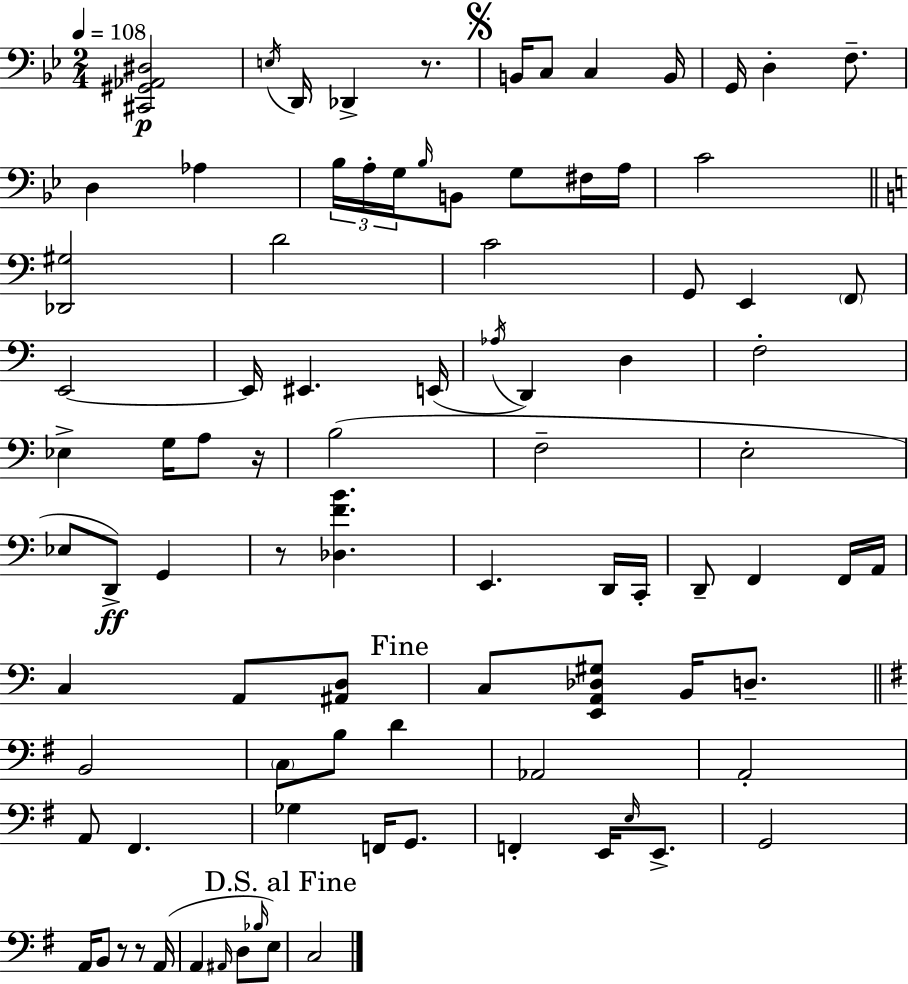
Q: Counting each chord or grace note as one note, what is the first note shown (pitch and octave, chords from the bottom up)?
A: [C#2,G#2,Ab2,D#3]